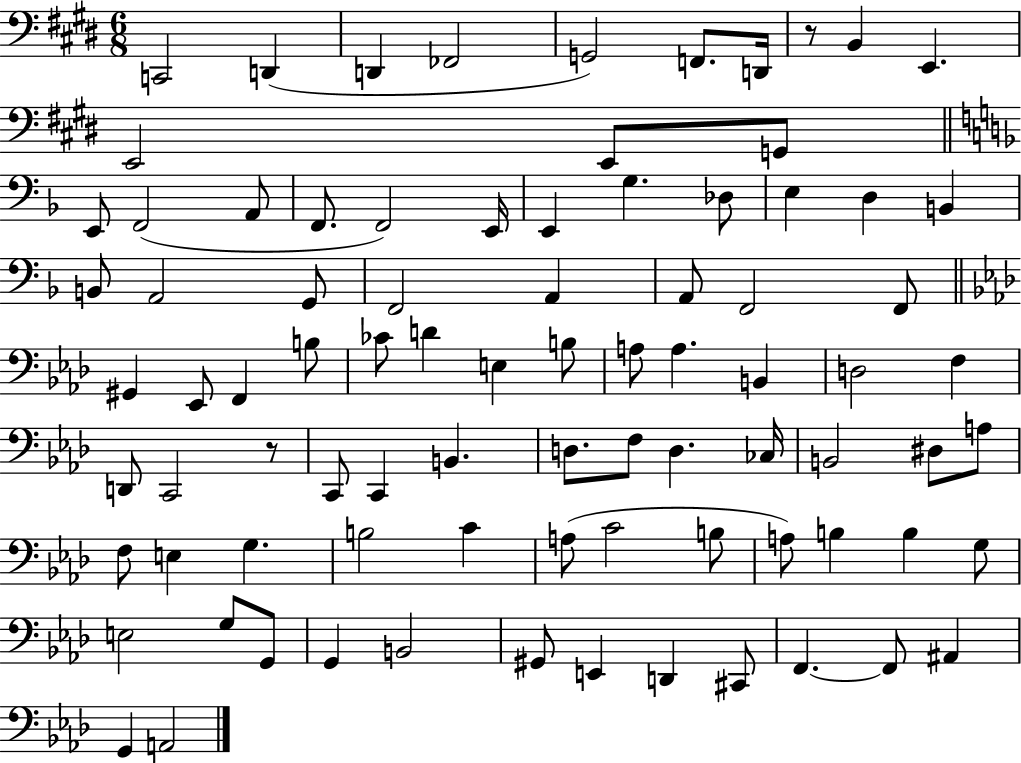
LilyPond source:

{
  \clef bass
  \numericTimeSignature
  \time 6/8
  \key e \major
  c,2 d,4( | d,4 fes,2 | g,2) f,8. d,16 | r8 b,4 e,4. | \break e,2 e,8 g,8 | \bar "||" \break \key f \major e,8 f,2( a,8 | f,8. f,2) e,16 | e,4 g4. des8 | e4 d4 b,4 | \break b,8 a,2 g,8 | f,2 a,4 | a,8 f,2 f,8 | \bar "||" \break \key aes \major gis,4 ees,8 f,4 b8 | ces'8 d'4 e4 b8 | a8 a4. b,4 | d2 f4 | \break d,8 c,2 r8 | c,8 c,4 b,4. | d8. f8 d4. ces16 | b,2 dis8 a8 | \break f8 e4 g4. | b2 c'4 | a8( c'2 b8 | a8) b4 b4 g8 | \break e2 g8 g,8 | g,4 b,2 | gis,8 e,4 d,4 cis,8 | f,4.~ f,8 ais,4 | \break g,4 a,2 | \bar "|."
}